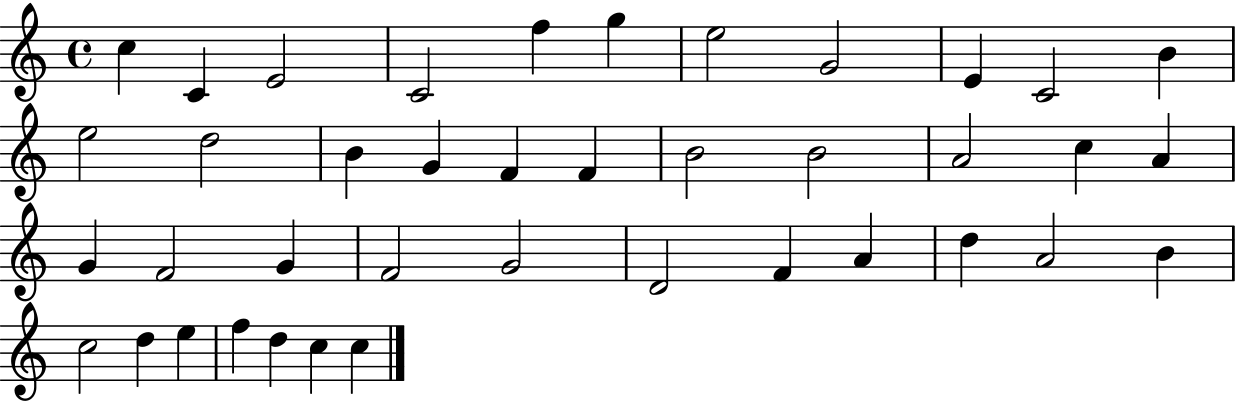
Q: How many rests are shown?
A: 0